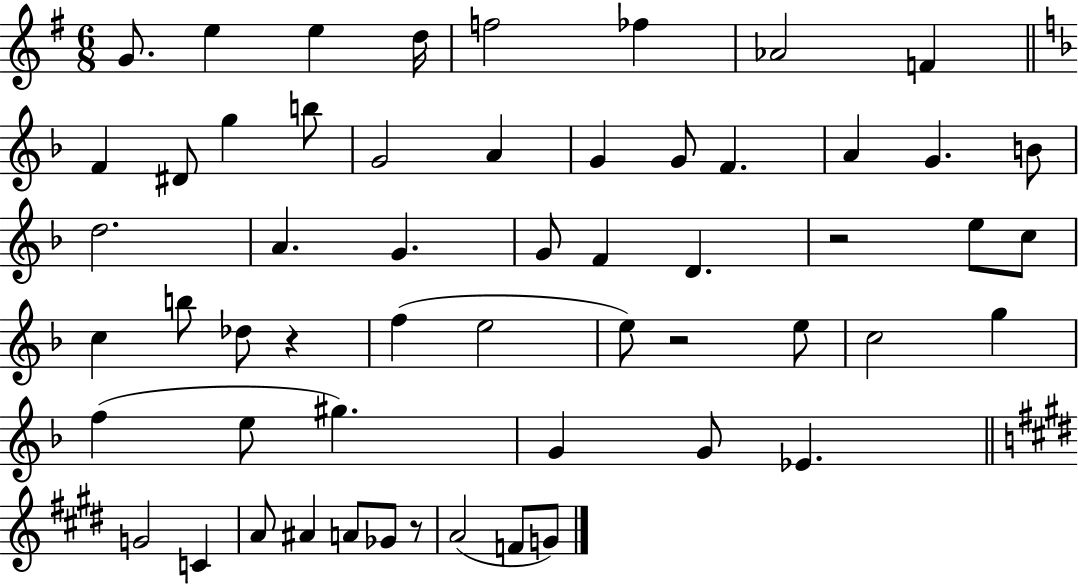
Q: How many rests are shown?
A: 4